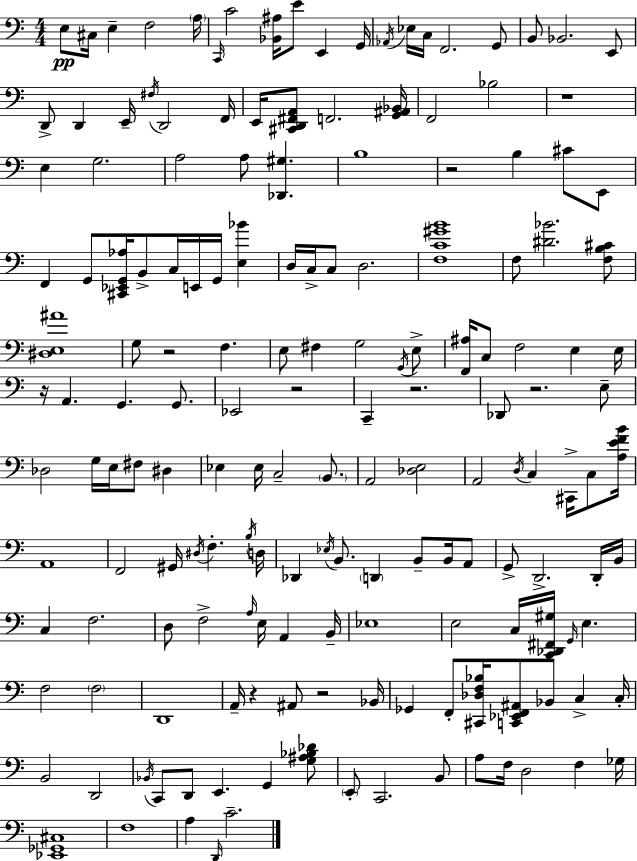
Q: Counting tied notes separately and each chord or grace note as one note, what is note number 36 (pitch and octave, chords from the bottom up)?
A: [Db2,G#3]